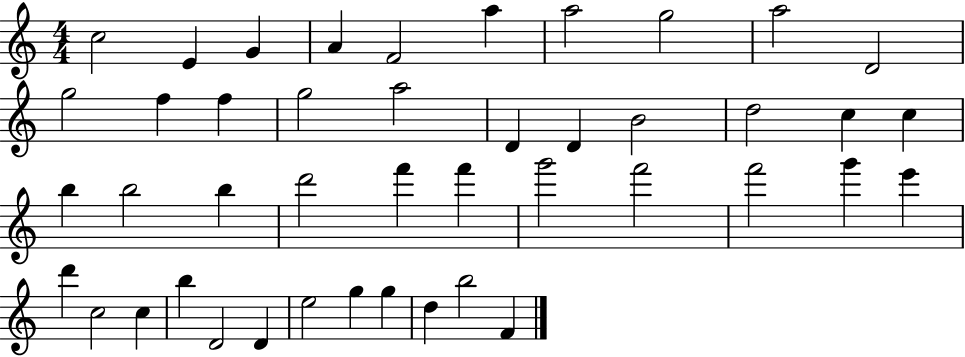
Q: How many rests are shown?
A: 0